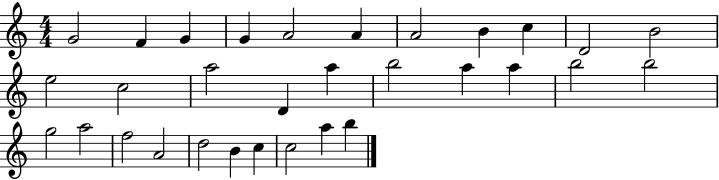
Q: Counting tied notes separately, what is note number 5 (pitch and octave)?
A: A4